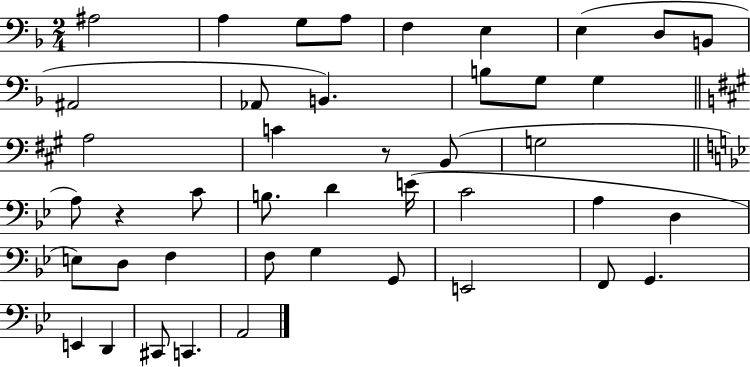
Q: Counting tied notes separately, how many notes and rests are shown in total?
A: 43